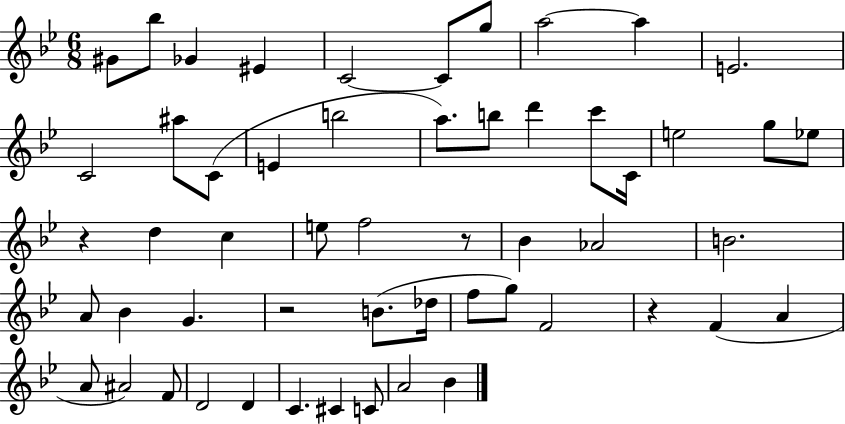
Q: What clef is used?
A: treble